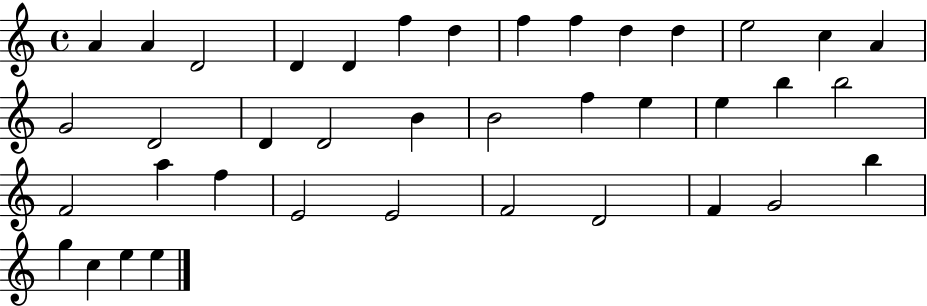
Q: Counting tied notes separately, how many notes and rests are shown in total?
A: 39